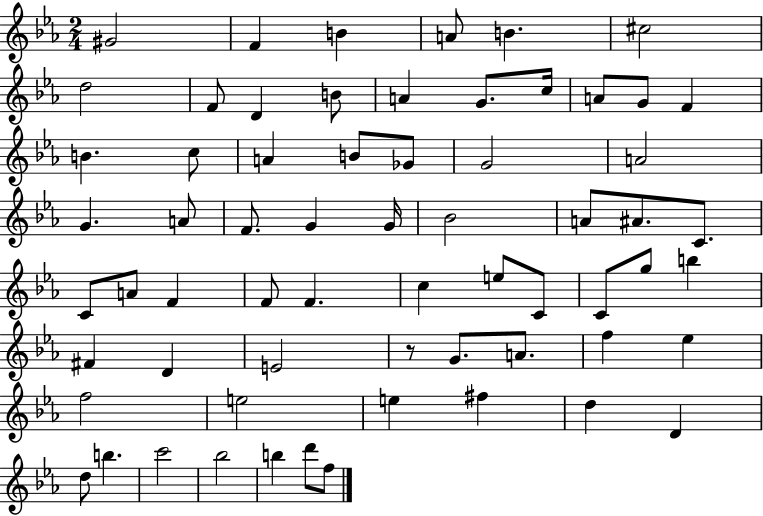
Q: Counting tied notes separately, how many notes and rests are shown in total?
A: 64